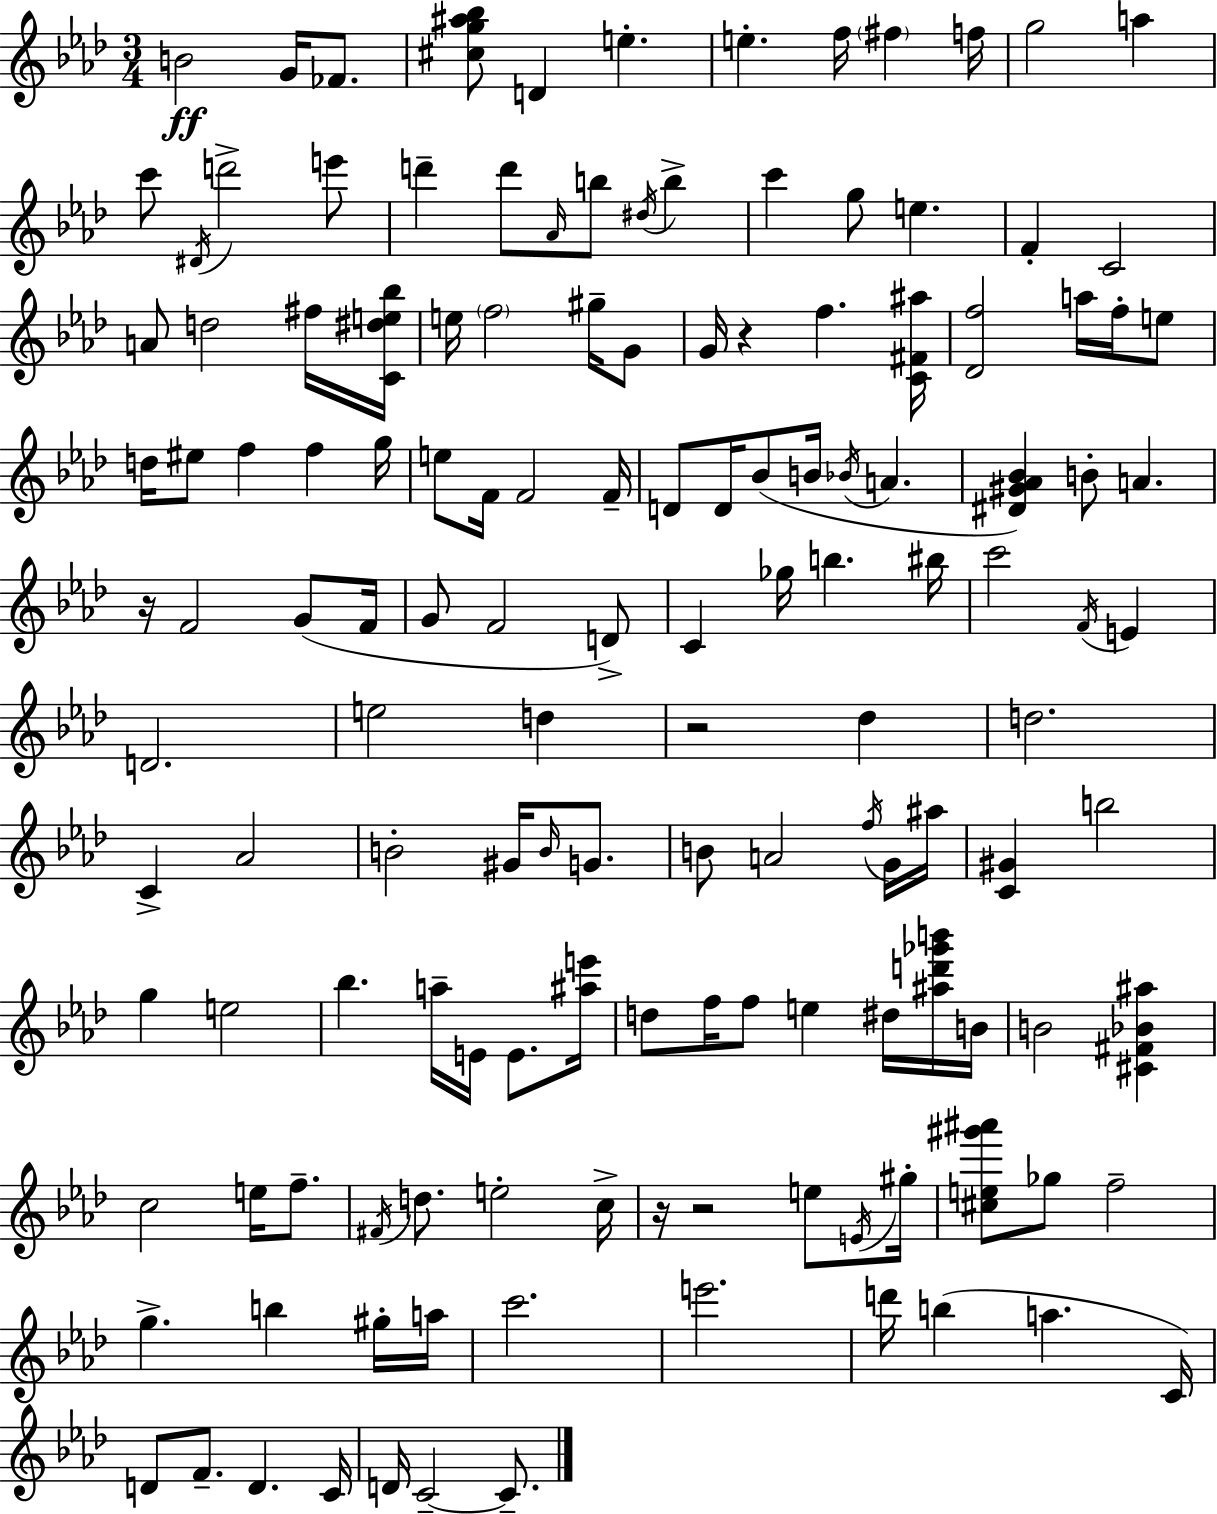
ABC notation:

X:1
T:
M:3/4
L:1/8
K:Fm
!ff!=B4 G/2 _F3/2 | [^cg^ab] =D2 .=e3 | .=e3 f/2 ^f2 =f/2 | g4 =a2 |
c' {/^D/2} !accent!=d'4 =e' | !tenuto!=d'2 =d' {A/2} =b {/^d/2} !accent!=b2 | c'2 g =e3 | .F2 C4 |
=A =d4 ^f/2 [C^d=eb]/2 | =e/2 f4 !tenuto!^g/2 =G | G/2 z2 f3 [C^F^a]/2 | [Df]4 =a/2 .f/2 =e |
=d/2 ^e f2 f2 g/2 | =e F/2 F4 !tenuto!F/2 | =D =D/2 (B =B/2 {/_B/2} =A3 | [^D^GAB]2) .=B =A3 |
z/2 F4 (G F/2 | G F4 !accent!=D) | C2 _g/2 =b3 ^b/2 | c'4 {/F/2} =E2 |
=D6 | =e4 =d2 | z4 d2 | =d6 |
!accent!C2 A4 | .=B4 ^G/2 {=B/2} =G3/2 | =B =A4 {/f/2} G/2 ^a/2 | [C^G]2 =b4 |
g2 =e4 | b3 !tenuto!=a/2 =E/2 =E3/2 [^a=e']/2 | =d f/2 f =e2 ^d/2 [^a=d'_g'=b']/2 =B/2 | =B4 [^C^F_B^a]2 |
c4 =e/2 !tenuto!f3/2 | {/^F/2} =d3/2 .=e4 !accent!c/2 | z/2 z4 =e {/=E/2} .^g/2 | [^c=e^g'^a'] _g !tenuto!f4 |
!accent!g3 =b2 .^g/2 =a/2 | c'6 | =e'6 | =d'/2 (=b2 =a3 C/2) |
=D !tenuto!F3/2 =D3 C/2 | =D/2 !tenuto!C4- !tenuto!C3/2 |]